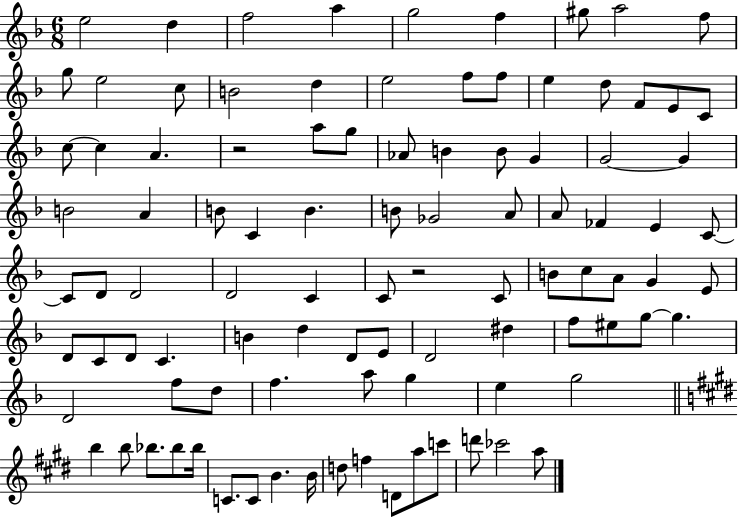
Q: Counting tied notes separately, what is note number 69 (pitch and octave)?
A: E#5